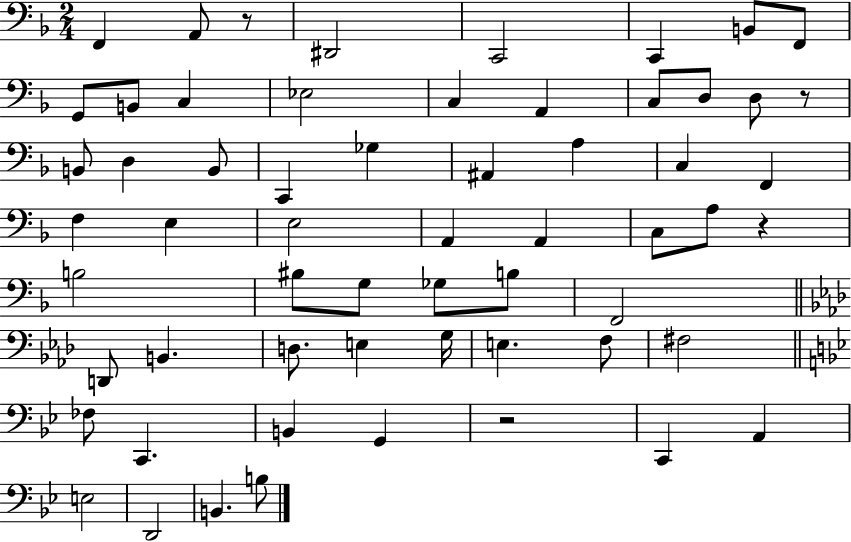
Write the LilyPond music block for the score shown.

{
  \clef bass
  \numericTimeSignature
  \time 2/4
  \key f \major
  f,4 a,8 r8 | dis,2 | c,2 | c,4 b,8 f,8 | \break g,8 b,8 c4 | ees2 | c4 a,4 | c8 d8 d8 r8 | \break b,8 d4 b,8 | c,4 ges4 | ais,4 a4 | c4 f,4 | \break f4 e4 | e2 | a,4 a,4 | c8 a8 r4 | \break b2 | bis8 g8 ges8 b8 | f,2 | \bar "||" \break \key aes \major d,8 b,4. | d8. e4 g16 | e4. f8 | fis2 | \break \bar "||" \break \key bes \major fes8 c,4. | b,4 g,4 | r2 | c,4 a,4 | \break e2 | d,2 | b,4. b8 | \bar "|."
}